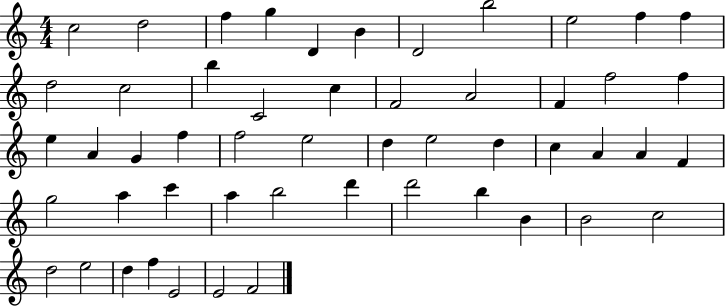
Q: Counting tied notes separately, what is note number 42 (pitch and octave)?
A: B5